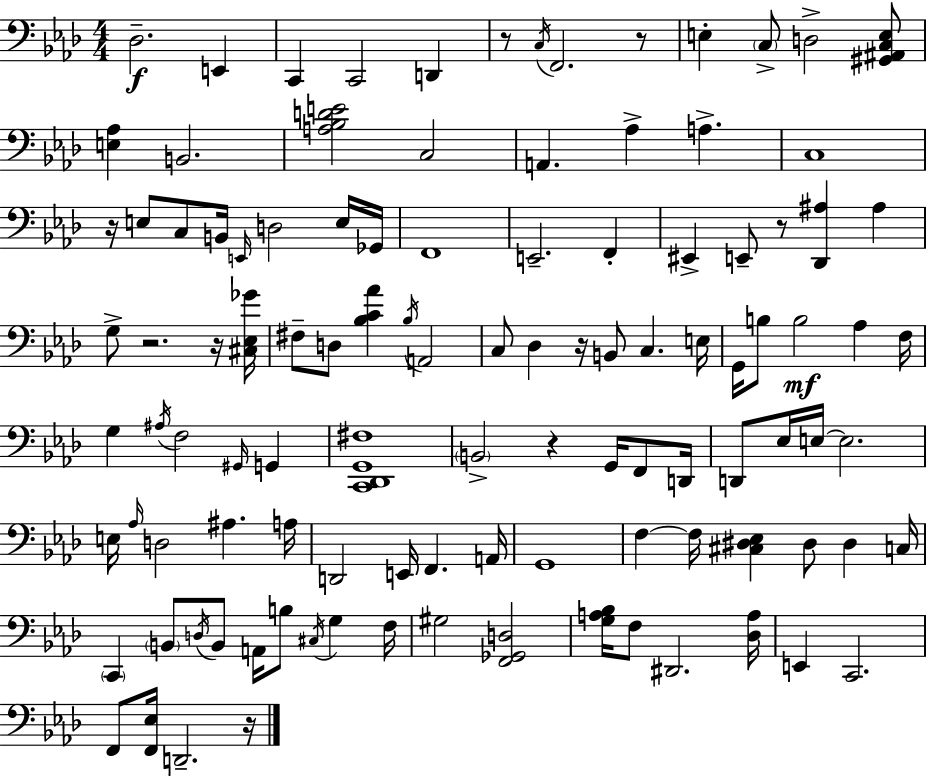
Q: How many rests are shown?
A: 9